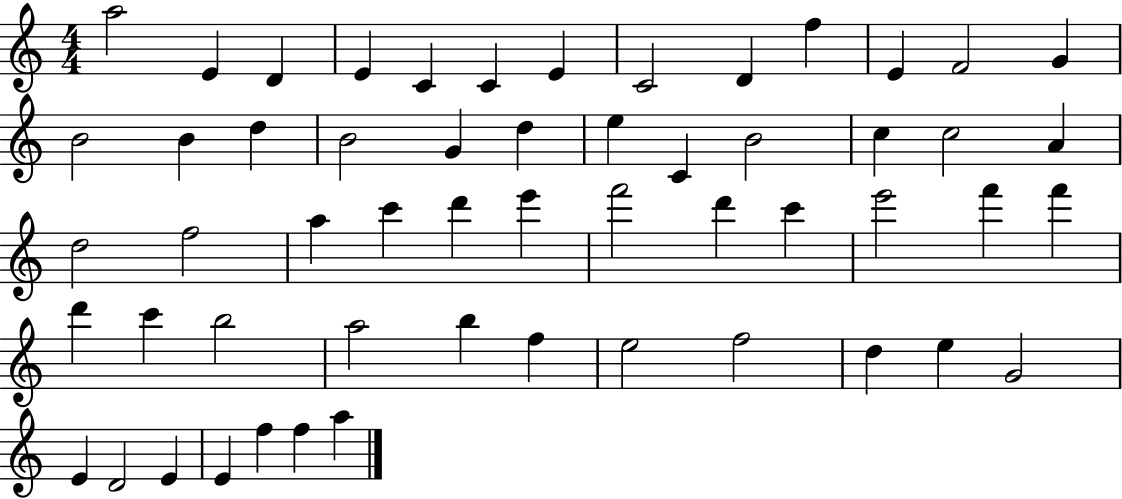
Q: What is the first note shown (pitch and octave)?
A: A5